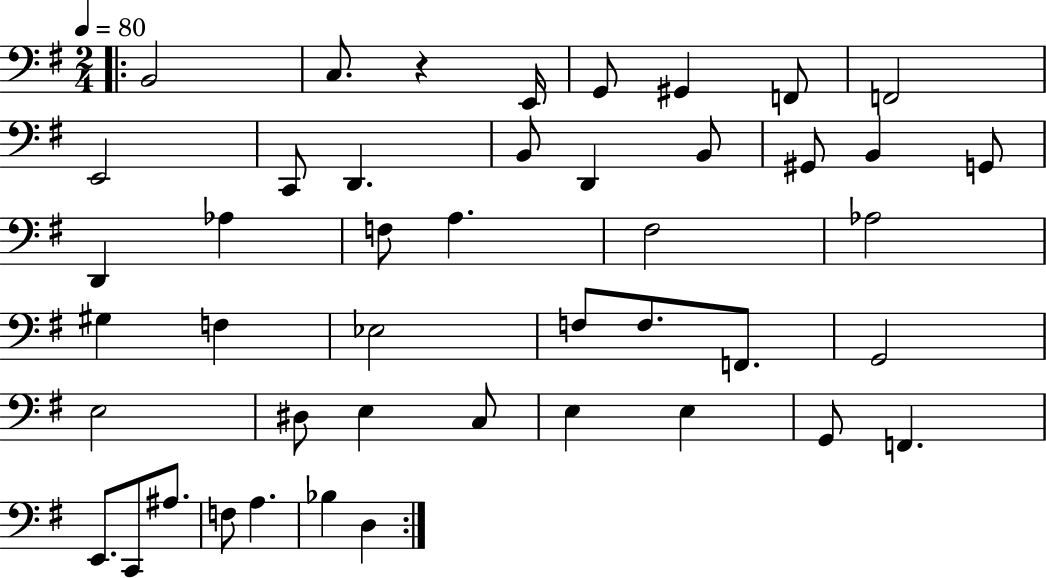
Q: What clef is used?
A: bass